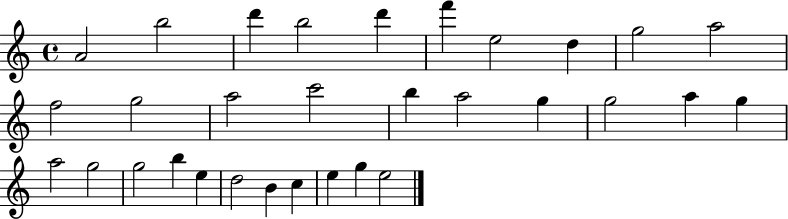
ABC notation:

X:1
T:
M:C
L:1/8
K:C
A4 b4 | d'2 b4 d'2 | f'2 e4 d2 | g4 a4 |
f4 g4 | a4 c'4 | b2 a4 g2 | g4 a2 g2 |
a4 g4 | g4 b2 e2 | d4 B2 c2 | e2 g2 e4 |]